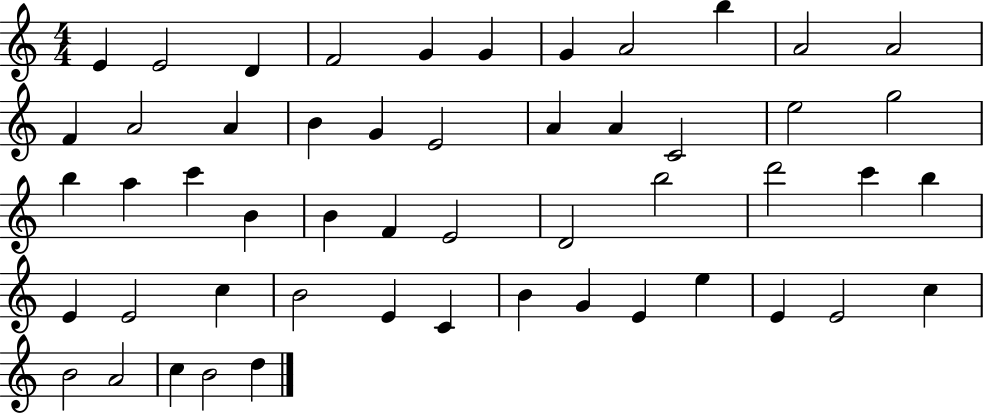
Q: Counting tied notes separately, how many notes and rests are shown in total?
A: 52